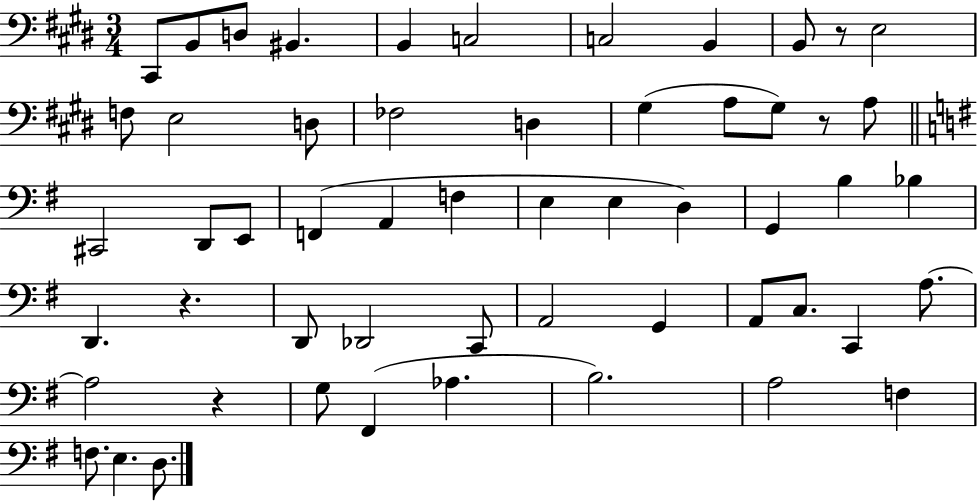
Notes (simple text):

C#2/e B2/e D3/e B#2/q. B2/q C3/h C3/h B2/q B2/e R/e E3/h F3/e E3/h D3/e Fb3/h D3/q G#3/q A3/e G#3/e R/e A3/e C#2/h D2/e E2/e F2/q A2/q F3/q E3/q E3/q D3/q G2/q B3/q Bb3/q D2/q. R/q. D2/e Db2/h C2/e A2/h G2/q A2/e C3/e. C2/q A3/e. A3/h R/q G3/e F#2/q Ab3/q. B3/h. A3/h F3/q F3/e. E3/q. D3/e.